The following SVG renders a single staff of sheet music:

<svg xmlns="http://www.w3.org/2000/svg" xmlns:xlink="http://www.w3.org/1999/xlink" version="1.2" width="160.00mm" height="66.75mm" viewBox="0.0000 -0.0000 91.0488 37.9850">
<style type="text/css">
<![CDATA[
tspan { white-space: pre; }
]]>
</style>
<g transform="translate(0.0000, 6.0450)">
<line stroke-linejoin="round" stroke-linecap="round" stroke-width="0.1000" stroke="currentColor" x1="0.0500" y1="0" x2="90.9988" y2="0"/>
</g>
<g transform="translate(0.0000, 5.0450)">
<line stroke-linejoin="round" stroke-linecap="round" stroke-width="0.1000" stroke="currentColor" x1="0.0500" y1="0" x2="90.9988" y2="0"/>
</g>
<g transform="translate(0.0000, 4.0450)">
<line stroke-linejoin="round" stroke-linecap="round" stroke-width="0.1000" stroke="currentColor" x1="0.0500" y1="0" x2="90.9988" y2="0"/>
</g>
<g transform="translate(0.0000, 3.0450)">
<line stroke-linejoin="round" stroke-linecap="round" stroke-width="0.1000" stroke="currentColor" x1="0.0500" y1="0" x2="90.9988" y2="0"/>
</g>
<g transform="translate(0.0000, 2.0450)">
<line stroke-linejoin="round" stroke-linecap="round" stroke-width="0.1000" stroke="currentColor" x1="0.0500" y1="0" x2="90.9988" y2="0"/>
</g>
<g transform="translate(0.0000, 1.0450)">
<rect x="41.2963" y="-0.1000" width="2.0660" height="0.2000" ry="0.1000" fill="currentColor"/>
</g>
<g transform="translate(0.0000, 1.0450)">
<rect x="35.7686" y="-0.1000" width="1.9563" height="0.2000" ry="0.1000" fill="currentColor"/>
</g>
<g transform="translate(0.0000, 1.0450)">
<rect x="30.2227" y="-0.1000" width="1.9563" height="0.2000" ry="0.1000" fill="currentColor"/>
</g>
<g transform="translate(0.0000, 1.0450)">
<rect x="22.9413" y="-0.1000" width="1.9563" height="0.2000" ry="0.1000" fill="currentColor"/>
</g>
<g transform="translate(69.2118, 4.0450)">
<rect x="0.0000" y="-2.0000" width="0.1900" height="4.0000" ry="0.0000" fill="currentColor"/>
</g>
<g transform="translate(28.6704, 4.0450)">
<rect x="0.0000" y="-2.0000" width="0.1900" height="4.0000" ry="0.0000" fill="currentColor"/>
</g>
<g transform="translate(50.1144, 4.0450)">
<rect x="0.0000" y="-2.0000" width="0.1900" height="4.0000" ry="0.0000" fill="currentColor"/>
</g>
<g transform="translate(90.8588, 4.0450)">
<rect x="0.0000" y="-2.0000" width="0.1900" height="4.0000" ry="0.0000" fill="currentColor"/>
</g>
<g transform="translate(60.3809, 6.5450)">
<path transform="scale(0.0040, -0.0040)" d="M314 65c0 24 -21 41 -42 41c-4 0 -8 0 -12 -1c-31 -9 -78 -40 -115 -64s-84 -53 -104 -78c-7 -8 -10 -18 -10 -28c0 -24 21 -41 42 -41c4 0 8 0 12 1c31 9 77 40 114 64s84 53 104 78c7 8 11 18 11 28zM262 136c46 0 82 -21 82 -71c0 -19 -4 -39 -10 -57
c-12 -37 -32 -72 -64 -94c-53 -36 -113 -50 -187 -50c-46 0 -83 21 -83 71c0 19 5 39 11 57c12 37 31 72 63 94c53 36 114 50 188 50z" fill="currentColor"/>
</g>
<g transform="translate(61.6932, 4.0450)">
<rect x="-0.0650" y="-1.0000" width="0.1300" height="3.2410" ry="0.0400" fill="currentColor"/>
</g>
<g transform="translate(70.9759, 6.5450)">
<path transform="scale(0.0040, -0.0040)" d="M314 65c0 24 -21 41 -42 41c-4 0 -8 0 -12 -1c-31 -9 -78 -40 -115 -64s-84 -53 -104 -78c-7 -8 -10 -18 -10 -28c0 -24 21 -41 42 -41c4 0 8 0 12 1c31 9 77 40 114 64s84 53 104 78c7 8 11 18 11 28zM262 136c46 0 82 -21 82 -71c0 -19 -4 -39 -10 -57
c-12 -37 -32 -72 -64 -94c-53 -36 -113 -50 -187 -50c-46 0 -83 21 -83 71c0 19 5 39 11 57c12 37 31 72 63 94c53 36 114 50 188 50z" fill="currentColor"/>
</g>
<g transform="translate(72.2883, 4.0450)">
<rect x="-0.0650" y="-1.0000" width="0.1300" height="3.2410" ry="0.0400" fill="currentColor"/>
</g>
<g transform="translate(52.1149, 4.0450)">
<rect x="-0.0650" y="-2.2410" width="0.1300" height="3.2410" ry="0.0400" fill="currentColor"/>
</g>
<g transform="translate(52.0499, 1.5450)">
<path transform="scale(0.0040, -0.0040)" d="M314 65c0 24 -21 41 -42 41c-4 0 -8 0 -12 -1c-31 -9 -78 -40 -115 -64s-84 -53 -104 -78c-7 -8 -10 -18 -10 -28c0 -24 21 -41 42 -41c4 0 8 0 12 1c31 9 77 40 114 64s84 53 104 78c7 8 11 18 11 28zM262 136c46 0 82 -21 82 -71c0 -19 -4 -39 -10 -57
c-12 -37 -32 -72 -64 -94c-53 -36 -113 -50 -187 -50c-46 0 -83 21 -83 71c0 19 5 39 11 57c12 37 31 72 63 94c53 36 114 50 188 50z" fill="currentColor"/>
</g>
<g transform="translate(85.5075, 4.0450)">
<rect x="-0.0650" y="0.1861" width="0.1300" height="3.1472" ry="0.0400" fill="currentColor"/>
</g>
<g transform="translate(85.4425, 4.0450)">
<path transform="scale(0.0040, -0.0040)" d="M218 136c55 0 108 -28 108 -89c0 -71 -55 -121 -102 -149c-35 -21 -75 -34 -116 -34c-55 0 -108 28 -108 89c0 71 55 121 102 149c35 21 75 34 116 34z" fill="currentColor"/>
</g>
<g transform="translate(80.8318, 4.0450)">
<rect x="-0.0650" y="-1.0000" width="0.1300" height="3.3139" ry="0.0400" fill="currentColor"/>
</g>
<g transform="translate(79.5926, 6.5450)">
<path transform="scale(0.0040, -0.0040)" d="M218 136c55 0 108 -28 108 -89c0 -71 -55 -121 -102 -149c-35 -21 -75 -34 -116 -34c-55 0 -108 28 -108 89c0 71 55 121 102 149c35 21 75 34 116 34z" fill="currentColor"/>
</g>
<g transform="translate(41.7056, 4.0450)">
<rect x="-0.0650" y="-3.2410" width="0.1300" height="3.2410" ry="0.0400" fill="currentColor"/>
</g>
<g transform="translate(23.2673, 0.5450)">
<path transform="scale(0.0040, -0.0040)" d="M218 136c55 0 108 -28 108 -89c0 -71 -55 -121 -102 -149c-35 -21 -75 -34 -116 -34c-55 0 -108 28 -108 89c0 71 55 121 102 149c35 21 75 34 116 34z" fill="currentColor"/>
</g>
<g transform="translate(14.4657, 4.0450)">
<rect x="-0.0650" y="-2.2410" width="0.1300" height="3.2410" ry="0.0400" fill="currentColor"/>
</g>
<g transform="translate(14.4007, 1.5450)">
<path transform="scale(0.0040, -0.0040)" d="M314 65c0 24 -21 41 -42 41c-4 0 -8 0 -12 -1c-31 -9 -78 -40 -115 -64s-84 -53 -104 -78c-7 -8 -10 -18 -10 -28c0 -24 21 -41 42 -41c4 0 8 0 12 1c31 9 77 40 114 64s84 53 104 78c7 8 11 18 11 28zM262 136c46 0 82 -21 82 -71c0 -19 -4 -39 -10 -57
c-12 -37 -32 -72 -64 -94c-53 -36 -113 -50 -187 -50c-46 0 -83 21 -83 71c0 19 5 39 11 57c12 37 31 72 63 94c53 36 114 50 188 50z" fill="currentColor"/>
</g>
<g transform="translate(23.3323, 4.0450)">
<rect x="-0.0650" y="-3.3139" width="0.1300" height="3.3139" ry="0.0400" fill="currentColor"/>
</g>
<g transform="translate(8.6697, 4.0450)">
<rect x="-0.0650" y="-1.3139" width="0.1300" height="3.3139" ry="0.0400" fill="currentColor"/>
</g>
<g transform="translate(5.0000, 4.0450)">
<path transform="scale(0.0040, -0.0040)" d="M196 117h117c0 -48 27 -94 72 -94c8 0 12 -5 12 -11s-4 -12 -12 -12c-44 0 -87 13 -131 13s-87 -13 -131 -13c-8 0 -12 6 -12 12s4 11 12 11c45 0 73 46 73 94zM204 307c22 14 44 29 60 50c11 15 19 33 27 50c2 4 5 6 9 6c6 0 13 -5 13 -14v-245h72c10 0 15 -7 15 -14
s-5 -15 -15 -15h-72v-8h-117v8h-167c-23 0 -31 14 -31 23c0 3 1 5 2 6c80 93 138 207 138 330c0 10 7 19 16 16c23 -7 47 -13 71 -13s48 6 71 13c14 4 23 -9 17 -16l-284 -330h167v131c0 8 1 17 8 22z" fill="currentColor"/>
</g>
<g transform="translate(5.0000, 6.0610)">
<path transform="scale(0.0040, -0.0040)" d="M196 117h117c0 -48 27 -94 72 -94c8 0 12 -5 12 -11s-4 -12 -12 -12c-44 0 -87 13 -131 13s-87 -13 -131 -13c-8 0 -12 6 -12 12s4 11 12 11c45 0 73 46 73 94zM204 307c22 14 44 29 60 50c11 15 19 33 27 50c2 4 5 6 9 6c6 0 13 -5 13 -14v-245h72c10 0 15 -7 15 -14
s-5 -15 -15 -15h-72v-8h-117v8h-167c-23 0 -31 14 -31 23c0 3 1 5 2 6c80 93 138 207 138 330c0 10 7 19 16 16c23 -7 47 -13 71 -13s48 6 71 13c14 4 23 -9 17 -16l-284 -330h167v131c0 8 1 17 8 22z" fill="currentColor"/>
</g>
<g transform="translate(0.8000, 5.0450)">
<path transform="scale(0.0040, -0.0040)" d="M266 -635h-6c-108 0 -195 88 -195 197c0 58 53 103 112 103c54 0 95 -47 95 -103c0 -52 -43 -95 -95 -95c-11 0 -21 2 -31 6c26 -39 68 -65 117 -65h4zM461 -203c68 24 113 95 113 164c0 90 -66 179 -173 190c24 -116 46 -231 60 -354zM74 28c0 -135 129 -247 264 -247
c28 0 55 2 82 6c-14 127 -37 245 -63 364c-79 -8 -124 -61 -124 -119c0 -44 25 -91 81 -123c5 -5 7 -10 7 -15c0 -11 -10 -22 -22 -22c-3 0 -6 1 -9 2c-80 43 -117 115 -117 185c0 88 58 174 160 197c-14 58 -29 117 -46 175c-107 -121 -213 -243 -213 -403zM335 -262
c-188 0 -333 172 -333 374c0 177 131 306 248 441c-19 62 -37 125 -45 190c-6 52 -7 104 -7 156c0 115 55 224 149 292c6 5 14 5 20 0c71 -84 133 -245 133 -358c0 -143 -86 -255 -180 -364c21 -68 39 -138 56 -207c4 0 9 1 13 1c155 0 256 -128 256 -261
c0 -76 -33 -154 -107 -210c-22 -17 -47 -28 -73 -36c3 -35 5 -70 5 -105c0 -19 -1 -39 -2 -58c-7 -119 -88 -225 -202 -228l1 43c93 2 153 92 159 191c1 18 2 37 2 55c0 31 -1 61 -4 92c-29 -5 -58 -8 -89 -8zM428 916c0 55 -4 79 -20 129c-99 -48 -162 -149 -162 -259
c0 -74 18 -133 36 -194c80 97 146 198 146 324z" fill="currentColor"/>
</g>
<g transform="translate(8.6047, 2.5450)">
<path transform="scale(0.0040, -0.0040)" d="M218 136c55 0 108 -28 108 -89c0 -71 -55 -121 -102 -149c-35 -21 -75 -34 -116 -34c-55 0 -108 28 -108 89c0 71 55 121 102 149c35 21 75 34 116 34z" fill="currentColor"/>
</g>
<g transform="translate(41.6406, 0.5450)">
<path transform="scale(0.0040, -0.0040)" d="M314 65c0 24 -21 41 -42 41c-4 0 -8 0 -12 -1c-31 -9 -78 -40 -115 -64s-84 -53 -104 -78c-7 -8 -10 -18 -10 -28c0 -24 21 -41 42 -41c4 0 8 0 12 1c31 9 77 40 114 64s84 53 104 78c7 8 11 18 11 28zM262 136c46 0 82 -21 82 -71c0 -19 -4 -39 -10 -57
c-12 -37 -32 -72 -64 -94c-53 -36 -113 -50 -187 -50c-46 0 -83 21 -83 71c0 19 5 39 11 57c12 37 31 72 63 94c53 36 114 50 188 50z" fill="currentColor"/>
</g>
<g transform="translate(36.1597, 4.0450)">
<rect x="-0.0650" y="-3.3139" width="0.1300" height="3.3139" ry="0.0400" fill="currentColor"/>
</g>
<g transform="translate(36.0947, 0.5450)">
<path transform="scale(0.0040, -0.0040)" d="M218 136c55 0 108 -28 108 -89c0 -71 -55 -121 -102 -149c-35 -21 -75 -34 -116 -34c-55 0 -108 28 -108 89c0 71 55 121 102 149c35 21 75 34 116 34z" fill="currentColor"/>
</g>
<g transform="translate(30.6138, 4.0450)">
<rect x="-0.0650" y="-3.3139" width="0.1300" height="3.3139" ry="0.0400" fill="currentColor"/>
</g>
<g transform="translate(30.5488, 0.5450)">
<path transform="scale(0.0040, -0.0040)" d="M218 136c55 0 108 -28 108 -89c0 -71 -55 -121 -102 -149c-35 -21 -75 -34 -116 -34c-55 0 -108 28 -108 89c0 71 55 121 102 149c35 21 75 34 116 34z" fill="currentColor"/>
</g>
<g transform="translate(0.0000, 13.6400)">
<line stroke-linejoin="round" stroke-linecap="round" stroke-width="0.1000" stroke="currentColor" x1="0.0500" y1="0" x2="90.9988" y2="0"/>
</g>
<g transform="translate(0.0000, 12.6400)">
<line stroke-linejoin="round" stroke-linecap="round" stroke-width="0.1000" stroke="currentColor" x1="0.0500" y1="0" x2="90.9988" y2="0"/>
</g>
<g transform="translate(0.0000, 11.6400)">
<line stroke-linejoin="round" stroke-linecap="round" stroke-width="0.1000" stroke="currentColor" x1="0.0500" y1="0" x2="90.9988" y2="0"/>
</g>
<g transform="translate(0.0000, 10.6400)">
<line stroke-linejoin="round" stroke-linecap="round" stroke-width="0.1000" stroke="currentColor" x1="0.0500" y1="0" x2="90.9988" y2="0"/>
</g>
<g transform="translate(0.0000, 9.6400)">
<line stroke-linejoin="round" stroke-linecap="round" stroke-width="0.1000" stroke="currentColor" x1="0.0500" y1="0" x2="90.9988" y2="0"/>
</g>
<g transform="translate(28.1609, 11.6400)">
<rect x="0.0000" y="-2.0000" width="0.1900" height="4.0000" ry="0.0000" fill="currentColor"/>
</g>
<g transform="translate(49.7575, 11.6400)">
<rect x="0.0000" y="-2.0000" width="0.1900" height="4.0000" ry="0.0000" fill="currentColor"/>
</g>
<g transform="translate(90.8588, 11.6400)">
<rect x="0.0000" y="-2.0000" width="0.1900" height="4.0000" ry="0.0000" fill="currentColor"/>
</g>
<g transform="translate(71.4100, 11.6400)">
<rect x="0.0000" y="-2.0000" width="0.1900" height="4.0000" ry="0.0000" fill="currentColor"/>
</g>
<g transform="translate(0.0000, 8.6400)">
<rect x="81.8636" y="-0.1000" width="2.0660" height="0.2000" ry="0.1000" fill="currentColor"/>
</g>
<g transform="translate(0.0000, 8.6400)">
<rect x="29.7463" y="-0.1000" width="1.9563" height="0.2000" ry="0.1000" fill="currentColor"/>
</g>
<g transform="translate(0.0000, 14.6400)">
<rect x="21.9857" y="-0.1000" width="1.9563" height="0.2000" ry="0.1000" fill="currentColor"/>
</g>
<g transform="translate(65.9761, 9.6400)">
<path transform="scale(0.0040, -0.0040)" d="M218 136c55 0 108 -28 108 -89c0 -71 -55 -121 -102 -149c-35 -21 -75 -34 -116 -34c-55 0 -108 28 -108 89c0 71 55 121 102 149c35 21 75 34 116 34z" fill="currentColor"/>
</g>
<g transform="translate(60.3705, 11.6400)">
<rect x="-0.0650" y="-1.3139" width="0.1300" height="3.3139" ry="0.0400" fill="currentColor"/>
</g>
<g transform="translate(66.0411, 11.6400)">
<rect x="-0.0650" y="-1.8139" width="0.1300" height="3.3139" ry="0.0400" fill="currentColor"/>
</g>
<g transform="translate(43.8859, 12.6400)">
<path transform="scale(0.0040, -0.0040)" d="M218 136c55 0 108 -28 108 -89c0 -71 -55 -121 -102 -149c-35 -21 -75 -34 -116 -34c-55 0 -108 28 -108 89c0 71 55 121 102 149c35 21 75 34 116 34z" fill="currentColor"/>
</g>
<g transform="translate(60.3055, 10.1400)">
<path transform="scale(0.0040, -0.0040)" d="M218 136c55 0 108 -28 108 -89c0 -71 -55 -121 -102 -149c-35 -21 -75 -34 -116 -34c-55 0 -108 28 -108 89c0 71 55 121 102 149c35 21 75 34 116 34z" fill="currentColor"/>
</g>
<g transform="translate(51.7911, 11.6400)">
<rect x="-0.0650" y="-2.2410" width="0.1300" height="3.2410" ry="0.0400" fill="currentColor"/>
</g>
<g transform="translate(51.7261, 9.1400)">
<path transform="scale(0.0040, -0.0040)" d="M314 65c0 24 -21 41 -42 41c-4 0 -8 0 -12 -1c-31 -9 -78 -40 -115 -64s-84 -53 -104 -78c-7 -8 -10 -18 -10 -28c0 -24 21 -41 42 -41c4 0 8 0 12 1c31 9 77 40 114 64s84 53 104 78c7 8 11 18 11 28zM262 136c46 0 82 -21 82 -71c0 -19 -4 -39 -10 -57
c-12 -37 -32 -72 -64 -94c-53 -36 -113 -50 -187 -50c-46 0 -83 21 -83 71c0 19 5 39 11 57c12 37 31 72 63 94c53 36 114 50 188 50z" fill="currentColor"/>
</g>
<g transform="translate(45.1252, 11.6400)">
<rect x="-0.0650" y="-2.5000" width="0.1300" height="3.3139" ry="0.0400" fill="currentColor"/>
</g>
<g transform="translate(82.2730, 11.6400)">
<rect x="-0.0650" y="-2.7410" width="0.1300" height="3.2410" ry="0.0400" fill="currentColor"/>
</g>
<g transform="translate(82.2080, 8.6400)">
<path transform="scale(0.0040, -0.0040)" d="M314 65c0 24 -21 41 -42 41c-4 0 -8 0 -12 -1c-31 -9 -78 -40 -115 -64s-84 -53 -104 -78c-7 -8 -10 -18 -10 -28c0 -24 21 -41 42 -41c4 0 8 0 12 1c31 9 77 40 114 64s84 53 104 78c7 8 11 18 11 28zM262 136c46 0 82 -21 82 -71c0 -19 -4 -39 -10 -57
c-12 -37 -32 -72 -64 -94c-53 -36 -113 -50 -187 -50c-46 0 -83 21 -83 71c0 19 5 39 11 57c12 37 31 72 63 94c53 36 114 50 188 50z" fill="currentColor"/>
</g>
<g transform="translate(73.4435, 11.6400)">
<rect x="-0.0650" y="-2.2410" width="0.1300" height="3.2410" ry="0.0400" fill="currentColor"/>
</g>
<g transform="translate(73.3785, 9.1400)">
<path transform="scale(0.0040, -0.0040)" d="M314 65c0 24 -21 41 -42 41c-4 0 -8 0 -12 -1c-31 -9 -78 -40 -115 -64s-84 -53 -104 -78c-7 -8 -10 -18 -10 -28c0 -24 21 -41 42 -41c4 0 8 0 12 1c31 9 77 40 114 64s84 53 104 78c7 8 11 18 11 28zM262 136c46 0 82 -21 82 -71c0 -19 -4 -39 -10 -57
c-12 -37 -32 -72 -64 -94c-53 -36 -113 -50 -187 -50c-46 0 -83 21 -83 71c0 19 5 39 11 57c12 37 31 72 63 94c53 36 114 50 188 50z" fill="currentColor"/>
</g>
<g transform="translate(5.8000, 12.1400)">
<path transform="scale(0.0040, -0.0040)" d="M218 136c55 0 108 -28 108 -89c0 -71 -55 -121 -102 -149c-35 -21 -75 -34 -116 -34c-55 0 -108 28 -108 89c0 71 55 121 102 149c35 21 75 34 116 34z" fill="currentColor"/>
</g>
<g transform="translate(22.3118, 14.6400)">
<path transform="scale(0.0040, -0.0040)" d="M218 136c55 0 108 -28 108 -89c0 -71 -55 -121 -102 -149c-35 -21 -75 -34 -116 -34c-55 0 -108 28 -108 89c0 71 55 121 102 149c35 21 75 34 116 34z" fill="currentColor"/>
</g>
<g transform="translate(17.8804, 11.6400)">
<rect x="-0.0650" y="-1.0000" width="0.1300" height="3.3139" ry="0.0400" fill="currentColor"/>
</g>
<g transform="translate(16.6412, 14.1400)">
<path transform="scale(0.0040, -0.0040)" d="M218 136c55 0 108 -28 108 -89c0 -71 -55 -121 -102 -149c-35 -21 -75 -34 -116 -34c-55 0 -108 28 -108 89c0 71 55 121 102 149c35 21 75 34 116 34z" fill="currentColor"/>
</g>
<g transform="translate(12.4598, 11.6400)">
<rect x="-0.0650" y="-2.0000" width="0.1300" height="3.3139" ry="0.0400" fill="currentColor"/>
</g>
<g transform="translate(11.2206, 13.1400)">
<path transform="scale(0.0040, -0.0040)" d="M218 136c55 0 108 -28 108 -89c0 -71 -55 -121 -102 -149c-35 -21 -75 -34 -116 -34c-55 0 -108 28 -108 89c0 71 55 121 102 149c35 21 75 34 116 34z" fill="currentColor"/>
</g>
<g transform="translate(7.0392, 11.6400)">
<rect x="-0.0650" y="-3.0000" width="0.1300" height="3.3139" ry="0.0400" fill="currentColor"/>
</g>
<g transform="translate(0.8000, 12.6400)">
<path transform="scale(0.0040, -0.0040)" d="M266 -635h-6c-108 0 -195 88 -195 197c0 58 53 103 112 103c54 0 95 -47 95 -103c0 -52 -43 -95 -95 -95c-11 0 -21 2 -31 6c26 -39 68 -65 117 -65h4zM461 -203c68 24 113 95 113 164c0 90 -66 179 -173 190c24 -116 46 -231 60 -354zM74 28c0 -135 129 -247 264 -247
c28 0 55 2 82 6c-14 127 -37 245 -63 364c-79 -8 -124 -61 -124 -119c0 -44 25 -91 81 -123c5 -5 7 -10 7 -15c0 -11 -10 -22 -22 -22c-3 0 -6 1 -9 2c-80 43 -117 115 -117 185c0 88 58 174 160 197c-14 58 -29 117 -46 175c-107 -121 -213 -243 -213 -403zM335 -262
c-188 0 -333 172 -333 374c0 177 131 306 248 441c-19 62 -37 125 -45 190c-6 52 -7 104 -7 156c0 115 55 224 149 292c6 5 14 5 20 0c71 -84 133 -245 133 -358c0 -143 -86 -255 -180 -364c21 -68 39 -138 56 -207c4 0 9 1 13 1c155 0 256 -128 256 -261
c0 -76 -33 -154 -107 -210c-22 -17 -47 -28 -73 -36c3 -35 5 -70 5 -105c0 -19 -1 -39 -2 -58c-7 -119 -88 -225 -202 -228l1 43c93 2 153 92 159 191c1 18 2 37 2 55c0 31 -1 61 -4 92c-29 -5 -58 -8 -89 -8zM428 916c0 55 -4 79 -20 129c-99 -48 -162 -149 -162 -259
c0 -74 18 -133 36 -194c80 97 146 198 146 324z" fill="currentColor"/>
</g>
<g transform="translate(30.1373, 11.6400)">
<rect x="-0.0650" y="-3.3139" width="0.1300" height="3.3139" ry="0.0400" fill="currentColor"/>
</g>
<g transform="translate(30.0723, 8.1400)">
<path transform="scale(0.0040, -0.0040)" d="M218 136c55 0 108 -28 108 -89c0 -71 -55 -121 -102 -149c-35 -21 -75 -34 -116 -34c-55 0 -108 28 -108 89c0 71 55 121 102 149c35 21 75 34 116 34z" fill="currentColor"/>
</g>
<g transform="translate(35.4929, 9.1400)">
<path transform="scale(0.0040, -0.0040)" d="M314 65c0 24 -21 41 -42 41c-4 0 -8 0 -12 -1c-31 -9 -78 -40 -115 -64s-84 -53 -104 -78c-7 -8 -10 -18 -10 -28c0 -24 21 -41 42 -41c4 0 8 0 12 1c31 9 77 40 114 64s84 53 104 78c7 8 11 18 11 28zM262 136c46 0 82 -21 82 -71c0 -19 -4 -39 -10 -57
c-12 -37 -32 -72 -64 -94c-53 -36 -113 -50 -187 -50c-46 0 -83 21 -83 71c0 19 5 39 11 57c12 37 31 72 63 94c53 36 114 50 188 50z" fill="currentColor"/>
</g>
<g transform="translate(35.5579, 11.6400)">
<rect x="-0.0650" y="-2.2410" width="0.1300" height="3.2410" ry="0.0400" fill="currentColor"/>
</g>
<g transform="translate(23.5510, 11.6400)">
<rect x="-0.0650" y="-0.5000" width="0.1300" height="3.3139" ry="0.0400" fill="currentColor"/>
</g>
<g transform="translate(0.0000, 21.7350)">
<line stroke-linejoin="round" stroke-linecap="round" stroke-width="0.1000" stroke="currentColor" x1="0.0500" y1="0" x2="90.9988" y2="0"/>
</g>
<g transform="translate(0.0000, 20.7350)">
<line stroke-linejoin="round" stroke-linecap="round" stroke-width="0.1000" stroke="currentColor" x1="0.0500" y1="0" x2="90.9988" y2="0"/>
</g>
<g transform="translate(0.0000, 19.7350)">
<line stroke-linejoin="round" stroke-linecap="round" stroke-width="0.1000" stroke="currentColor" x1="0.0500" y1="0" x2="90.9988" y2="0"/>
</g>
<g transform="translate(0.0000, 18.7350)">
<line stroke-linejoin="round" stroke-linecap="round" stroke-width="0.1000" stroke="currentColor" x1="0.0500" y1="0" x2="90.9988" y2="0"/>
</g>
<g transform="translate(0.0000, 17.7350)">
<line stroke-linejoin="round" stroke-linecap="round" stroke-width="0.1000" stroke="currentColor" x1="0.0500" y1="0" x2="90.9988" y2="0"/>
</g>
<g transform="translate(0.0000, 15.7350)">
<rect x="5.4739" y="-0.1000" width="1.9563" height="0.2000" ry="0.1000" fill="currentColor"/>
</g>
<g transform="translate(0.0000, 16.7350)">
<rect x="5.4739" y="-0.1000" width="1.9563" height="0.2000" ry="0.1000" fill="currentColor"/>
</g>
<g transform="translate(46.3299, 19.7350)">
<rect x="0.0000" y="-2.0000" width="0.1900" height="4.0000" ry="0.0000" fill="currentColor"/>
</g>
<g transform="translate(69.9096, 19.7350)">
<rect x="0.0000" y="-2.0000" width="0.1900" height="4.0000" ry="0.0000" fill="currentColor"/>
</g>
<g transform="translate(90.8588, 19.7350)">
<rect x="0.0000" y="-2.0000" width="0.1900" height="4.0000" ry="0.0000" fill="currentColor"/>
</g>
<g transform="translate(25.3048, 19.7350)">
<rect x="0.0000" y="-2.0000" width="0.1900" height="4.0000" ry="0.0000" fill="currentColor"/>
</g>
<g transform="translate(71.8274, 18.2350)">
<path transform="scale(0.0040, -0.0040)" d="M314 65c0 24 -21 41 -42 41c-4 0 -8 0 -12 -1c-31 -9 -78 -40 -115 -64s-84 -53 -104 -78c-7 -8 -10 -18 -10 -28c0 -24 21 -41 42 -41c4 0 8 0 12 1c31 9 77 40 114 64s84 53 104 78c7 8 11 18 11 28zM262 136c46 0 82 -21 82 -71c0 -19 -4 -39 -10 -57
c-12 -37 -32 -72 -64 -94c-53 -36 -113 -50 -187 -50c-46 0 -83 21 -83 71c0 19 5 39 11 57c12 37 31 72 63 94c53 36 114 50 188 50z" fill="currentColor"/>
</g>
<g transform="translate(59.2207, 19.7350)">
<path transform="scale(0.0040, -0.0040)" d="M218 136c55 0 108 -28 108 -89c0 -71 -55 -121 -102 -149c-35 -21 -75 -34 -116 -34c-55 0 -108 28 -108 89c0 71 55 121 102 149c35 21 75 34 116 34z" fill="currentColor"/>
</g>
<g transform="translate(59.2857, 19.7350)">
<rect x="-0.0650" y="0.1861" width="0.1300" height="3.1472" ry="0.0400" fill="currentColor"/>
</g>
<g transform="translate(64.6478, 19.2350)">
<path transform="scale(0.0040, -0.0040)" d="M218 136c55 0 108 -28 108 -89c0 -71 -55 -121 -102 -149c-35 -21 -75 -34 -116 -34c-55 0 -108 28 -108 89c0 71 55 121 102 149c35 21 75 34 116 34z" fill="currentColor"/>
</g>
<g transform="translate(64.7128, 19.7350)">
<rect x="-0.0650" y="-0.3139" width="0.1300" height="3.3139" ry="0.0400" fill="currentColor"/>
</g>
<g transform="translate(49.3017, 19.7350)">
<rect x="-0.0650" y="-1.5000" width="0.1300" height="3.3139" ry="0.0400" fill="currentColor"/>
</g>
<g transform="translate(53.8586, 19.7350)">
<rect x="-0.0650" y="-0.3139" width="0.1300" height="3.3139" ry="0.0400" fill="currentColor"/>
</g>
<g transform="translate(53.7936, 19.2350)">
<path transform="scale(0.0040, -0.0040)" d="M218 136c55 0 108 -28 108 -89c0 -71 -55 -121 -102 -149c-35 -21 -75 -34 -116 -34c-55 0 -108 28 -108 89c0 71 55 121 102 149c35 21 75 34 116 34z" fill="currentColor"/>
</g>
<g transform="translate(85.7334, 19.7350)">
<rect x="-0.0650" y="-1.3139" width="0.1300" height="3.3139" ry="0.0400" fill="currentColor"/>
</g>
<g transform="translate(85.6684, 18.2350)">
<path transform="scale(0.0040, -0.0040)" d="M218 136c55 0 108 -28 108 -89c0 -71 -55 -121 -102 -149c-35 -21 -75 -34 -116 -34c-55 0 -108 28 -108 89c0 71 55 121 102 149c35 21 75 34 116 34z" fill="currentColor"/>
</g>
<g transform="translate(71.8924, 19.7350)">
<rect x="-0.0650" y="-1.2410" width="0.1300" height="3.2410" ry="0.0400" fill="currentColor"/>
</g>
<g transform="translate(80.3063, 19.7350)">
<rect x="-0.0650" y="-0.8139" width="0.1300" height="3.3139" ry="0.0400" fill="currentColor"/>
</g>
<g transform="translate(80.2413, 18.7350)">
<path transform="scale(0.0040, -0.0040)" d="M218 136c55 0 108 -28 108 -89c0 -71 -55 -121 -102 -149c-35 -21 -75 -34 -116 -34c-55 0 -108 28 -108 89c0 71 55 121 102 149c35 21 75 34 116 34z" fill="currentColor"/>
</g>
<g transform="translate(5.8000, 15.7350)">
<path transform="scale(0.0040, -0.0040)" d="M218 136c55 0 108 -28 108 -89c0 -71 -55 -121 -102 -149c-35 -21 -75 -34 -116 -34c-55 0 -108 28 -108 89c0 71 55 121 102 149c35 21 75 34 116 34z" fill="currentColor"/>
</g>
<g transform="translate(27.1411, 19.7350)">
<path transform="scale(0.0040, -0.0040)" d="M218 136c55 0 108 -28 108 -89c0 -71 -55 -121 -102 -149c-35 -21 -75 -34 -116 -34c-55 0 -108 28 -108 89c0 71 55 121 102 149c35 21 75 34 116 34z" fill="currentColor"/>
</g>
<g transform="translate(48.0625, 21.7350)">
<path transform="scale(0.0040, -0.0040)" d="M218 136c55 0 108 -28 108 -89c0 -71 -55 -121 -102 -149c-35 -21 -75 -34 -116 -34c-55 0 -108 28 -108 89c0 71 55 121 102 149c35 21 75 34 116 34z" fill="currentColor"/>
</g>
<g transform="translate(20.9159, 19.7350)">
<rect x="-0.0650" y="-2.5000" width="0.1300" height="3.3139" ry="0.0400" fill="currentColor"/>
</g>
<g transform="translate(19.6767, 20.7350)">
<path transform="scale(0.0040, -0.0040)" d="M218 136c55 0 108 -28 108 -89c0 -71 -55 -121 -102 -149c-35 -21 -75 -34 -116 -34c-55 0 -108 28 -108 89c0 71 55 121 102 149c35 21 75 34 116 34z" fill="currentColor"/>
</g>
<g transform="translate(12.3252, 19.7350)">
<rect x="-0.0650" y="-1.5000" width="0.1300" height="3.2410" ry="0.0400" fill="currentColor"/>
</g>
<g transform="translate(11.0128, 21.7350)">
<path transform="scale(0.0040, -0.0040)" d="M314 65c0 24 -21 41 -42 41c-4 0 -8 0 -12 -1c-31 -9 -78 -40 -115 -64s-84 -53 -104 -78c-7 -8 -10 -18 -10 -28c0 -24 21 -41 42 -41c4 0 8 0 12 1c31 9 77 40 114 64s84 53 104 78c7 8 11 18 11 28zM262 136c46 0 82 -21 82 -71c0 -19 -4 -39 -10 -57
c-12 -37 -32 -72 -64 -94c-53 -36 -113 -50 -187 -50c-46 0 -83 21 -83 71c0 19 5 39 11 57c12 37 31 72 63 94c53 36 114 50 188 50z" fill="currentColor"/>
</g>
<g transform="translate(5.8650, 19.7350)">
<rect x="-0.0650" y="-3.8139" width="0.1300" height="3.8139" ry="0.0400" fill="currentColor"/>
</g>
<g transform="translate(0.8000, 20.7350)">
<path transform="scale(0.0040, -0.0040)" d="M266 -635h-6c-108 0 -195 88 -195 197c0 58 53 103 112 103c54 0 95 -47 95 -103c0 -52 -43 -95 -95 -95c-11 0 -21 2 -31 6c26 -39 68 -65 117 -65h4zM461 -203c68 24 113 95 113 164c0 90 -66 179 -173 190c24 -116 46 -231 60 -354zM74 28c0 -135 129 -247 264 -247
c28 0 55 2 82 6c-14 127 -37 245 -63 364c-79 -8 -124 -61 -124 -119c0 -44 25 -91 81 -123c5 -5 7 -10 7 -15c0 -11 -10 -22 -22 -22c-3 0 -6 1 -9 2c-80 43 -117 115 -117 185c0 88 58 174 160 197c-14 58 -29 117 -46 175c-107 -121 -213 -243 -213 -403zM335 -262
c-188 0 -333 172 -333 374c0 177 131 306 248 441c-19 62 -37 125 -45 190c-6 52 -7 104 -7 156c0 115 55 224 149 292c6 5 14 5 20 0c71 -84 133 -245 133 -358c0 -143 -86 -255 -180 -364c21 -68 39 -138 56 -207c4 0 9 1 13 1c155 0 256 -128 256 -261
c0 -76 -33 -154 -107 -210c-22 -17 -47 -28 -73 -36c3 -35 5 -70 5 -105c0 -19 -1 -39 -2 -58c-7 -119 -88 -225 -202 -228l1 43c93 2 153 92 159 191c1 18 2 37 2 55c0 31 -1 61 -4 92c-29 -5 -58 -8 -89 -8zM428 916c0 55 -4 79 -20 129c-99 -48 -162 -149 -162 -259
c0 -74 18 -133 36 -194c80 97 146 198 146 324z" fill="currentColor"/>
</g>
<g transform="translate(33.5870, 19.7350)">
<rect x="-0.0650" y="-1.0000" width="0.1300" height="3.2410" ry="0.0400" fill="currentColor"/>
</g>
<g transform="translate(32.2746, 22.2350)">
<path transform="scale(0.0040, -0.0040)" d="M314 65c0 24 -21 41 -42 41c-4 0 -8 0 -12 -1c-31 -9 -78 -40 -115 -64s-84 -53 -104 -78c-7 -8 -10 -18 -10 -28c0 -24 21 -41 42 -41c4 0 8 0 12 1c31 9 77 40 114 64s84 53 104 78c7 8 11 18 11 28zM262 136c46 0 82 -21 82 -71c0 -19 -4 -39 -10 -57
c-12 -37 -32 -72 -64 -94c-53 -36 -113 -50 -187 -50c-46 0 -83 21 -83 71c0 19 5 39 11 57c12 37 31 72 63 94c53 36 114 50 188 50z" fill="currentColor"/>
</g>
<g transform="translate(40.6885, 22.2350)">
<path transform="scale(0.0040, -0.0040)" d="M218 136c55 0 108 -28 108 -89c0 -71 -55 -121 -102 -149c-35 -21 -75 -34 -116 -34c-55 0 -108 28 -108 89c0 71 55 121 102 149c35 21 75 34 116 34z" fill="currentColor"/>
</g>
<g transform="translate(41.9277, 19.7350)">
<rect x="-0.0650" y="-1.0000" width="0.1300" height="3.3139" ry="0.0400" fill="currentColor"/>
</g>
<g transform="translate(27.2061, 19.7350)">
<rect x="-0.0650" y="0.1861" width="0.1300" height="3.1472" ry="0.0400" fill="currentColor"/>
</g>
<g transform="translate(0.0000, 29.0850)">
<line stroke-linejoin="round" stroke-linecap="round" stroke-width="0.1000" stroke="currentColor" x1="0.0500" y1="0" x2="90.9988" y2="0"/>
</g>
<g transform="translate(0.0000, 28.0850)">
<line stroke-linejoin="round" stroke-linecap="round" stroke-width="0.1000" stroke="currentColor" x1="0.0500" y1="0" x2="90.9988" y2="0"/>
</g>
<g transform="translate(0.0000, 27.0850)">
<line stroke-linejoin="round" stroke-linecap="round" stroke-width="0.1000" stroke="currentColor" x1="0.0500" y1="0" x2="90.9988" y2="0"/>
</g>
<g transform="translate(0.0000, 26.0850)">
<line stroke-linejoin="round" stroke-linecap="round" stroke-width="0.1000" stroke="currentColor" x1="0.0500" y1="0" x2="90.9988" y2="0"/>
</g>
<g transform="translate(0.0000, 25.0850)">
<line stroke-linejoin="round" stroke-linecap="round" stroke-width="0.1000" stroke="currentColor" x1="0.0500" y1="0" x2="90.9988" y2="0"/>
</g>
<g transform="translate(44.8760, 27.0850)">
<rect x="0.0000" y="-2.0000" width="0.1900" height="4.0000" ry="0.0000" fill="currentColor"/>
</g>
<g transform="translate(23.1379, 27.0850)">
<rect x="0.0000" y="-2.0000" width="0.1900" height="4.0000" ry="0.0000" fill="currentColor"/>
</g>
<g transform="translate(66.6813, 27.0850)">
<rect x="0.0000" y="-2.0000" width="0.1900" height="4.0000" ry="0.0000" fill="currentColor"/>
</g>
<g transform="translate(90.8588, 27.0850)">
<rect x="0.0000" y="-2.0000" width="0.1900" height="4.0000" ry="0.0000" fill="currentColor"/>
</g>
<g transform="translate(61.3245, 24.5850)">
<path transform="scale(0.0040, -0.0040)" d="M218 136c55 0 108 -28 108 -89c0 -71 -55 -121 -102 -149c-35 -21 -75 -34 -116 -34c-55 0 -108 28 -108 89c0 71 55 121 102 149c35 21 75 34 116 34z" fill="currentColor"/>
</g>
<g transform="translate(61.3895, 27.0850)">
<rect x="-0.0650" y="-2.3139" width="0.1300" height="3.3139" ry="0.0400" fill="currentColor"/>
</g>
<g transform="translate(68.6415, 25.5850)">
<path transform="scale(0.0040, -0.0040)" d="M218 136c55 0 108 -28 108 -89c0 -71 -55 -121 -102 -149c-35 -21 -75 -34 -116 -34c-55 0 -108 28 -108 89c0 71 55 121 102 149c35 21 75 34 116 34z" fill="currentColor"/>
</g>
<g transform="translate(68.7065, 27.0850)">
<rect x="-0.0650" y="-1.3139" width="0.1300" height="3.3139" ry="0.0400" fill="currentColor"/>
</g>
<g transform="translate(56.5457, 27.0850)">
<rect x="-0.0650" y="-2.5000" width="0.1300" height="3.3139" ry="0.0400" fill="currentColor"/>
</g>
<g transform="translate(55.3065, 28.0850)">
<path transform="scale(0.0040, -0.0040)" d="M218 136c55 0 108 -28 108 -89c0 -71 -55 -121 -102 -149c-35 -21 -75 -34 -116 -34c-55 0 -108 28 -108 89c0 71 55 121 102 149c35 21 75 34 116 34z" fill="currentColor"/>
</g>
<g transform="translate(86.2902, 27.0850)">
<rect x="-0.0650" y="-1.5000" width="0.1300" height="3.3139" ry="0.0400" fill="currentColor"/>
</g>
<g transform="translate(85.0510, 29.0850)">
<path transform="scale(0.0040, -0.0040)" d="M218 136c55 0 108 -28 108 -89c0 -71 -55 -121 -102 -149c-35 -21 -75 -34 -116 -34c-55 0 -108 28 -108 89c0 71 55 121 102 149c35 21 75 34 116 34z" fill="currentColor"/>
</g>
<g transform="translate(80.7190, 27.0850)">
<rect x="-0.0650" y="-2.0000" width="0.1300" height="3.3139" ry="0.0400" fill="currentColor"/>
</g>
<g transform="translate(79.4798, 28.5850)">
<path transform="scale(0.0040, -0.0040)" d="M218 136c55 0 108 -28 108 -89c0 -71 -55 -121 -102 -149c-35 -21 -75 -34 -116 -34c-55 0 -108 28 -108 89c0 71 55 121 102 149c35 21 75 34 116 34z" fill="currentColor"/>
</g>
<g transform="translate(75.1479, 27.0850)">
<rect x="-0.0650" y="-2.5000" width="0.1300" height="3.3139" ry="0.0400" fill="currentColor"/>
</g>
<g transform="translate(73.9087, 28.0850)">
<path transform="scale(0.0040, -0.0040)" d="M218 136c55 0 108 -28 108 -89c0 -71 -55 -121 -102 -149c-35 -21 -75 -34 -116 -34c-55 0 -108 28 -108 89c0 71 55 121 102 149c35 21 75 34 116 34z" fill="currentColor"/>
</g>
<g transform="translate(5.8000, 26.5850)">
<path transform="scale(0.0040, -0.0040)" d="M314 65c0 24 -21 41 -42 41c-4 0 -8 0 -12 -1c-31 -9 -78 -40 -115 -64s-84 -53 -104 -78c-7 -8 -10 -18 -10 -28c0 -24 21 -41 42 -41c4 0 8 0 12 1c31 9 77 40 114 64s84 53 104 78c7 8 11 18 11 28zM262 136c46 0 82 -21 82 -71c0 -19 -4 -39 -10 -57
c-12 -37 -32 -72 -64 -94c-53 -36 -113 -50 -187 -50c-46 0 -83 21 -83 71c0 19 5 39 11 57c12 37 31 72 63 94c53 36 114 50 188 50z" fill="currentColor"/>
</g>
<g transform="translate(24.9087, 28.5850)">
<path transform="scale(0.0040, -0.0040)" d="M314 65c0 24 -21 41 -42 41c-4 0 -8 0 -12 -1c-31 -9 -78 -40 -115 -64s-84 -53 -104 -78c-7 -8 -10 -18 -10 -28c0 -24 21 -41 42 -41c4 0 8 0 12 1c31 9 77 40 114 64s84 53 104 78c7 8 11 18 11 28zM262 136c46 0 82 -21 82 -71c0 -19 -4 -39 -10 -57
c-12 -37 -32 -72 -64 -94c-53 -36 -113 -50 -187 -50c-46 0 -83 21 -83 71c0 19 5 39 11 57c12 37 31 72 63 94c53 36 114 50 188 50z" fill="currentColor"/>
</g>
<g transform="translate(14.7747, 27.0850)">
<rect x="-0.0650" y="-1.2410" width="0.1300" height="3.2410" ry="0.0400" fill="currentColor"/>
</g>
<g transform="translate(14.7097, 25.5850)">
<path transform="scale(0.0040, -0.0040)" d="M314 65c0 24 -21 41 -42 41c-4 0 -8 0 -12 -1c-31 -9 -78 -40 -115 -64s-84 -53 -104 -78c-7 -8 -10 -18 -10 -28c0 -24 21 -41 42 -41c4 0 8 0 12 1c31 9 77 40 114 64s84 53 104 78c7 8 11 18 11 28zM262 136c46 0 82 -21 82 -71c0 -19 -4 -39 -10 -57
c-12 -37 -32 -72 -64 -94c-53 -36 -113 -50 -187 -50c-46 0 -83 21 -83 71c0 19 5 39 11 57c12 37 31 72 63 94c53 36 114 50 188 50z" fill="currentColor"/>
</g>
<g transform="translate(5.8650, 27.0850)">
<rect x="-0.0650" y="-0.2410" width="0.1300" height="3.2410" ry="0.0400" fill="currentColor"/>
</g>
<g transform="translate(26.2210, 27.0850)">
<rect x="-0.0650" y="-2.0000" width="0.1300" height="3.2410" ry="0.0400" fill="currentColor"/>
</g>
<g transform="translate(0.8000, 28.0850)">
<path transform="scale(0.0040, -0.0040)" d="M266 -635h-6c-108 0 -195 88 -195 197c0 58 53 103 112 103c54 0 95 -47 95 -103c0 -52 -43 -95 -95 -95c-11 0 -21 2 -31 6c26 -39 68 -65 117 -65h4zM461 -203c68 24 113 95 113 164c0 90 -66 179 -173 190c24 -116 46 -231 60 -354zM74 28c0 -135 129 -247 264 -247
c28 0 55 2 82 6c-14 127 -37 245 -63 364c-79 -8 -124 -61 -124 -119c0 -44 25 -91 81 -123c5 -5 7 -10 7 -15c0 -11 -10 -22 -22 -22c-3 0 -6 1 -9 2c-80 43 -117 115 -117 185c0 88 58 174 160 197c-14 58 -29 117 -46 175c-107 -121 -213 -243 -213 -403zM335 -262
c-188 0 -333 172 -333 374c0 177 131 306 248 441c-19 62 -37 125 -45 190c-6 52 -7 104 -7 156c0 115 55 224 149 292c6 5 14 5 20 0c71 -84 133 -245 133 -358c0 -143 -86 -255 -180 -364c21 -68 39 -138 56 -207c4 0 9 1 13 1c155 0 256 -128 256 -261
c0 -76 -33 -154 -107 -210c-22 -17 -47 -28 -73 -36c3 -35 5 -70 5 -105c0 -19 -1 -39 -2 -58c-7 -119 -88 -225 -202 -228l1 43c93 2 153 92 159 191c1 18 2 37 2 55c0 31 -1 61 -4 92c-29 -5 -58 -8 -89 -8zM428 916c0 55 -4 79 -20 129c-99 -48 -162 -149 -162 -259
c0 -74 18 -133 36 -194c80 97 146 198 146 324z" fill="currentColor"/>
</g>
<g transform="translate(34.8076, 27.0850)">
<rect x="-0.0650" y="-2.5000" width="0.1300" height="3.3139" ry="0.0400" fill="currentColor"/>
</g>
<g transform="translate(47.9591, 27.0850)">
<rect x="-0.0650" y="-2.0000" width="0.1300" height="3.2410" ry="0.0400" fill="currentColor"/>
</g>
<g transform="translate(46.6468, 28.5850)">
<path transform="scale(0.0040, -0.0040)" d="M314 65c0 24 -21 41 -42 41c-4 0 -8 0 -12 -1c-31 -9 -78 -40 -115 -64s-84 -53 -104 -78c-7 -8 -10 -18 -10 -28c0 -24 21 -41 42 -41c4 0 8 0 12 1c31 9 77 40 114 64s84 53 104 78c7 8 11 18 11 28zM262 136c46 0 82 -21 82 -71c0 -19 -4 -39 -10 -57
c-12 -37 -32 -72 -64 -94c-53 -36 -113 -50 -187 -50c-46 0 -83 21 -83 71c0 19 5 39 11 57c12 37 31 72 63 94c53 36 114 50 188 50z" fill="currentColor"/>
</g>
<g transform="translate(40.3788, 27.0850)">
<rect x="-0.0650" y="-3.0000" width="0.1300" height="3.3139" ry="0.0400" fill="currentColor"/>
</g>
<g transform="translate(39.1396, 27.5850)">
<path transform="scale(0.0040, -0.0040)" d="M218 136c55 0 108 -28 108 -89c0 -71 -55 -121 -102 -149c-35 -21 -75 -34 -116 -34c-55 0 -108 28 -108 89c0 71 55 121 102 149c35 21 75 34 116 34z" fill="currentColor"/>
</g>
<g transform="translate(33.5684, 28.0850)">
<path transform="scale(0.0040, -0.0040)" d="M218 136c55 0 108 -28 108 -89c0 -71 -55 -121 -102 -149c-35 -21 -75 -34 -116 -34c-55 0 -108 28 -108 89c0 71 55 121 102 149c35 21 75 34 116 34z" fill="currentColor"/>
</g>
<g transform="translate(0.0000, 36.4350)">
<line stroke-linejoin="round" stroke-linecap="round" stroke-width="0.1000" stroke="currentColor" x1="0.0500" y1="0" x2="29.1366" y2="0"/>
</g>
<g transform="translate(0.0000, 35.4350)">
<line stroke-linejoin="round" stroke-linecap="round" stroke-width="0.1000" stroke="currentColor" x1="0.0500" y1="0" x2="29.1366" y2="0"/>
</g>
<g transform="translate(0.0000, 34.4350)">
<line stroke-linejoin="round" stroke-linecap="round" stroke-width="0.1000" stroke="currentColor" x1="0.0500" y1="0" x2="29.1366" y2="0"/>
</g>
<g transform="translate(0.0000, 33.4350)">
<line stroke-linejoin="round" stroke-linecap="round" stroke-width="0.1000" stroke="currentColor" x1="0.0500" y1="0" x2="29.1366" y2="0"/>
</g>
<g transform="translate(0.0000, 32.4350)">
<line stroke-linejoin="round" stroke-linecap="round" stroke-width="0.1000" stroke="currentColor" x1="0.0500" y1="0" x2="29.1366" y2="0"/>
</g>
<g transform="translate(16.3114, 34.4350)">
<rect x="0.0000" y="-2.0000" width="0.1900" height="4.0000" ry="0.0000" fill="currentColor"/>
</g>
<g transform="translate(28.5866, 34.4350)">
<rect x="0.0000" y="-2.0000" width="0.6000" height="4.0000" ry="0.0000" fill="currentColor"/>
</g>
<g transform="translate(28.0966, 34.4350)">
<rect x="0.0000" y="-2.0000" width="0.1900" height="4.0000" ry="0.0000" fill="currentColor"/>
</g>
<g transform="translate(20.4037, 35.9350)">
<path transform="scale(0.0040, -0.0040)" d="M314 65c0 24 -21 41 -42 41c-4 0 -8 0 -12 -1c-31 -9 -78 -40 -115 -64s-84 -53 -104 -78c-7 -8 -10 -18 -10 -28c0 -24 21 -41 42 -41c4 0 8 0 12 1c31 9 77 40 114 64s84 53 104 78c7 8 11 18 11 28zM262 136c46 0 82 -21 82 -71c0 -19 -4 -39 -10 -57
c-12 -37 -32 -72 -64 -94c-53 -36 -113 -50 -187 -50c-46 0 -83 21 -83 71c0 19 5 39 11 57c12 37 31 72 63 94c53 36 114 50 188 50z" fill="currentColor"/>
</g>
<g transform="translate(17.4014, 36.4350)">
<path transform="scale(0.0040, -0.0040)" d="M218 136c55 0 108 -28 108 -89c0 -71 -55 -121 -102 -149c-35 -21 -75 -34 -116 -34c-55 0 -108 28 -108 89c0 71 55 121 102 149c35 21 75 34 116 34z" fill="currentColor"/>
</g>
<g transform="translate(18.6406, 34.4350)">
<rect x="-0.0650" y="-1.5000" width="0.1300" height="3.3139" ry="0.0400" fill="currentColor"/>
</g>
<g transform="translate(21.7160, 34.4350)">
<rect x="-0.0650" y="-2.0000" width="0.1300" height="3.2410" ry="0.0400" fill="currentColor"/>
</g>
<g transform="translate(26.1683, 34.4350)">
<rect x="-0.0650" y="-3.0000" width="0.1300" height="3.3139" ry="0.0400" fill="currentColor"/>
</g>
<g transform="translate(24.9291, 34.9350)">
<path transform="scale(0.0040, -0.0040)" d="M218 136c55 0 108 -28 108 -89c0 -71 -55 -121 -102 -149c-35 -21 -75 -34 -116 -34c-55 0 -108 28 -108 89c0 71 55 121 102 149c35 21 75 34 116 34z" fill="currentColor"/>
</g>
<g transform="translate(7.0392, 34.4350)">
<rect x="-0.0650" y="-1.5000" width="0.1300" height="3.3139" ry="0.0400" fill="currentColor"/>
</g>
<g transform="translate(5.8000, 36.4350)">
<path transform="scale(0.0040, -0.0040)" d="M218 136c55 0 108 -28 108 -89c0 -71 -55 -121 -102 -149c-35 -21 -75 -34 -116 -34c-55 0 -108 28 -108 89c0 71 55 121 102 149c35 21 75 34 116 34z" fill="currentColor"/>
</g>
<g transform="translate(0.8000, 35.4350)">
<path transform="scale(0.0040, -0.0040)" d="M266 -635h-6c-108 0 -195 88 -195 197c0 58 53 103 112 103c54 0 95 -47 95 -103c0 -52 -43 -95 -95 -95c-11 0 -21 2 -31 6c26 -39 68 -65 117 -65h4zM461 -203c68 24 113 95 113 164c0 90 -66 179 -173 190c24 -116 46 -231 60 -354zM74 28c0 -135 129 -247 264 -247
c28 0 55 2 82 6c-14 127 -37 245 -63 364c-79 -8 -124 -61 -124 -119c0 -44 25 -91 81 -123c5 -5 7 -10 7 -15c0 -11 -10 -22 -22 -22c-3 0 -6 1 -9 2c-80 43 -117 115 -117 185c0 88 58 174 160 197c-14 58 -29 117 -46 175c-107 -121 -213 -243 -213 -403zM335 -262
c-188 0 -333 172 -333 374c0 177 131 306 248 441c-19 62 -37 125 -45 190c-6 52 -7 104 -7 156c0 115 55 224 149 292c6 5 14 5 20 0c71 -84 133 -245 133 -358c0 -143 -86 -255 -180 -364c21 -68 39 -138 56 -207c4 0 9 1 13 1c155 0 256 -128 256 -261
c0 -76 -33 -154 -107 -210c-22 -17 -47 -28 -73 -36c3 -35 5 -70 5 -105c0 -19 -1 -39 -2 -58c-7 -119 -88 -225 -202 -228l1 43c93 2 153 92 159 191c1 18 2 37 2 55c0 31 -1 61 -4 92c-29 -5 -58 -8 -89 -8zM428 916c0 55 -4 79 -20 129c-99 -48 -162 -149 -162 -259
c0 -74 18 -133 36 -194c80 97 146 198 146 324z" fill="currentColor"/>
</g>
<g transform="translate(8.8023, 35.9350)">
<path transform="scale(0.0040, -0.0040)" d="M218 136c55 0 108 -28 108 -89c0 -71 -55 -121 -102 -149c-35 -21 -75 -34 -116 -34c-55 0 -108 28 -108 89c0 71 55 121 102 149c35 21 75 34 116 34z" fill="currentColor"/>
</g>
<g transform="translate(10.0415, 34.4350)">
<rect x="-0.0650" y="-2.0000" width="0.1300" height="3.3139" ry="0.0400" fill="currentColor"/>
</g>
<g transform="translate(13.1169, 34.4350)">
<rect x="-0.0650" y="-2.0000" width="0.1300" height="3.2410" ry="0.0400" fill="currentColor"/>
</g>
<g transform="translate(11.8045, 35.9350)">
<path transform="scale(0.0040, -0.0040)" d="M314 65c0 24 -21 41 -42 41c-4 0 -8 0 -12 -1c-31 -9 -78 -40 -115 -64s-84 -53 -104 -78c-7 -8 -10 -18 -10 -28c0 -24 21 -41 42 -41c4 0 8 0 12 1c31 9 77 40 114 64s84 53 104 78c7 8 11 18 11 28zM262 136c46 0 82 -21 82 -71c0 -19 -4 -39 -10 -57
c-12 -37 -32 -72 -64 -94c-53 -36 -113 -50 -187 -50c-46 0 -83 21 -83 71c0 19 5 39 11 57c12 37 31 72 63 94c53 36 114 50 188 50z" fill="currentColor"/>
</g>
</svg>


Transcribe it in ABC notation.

X:1
T:
M:4/4
L:1/8
K:C
e2 g4 b2 | b2 b2 b4 | g4 D4 | D4 D2 B2 |
A2 F2 D2 C2 | b2 g4 G2 | g4 e2 f2 | g4 a4 |
c'2 E4 G2 | B2 D4 D2 | E2 c2 B2 c2 | e4 d2 e2 |
c4 e4 | F4 G2 A2 | F4 G2 g2 | e2 G2 F2 E2 |
E2 F2 F4 | E2 F4 A2 |]